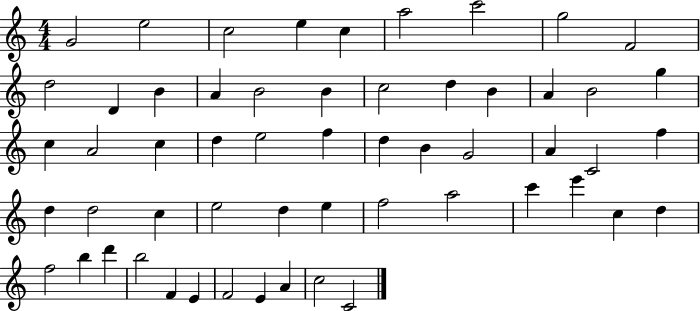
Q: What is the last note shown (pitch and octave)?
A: C4